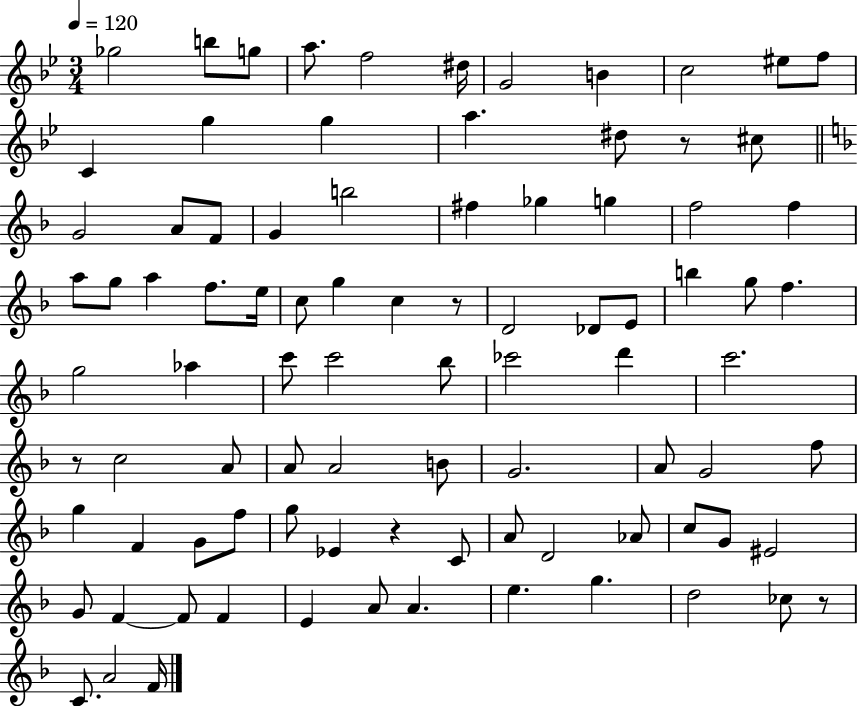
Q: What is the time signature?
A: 3/4